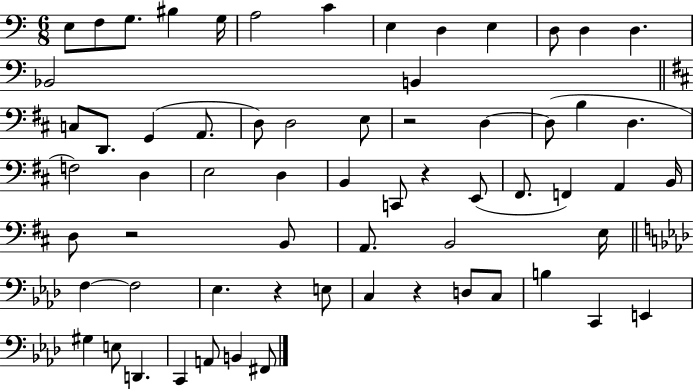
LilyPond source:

{
  \clef bass
  \numericTimeSignature
  \time 6/8
  \key c \major
  e8 f8 g8. bis4 g16 | a2 c'4 | e4 d4 e4 | d8 d4 d4. | \break bes,2 b,4 | \bar "||" \break \key b \minor c8 d,8. g,4( a,8. | d8) d2 e8 | r2 d4~ | d8( b4 d4. | \break f2) d4 | e2 d4 | b,4 c,8 r4 e,8( | fis,8. f,4) a,4 b,16 | \break d8 r2 b,8 | a,8. b,2 e16 | \bar "||" \break \key f \minor f4~ f2 | ees4. r4 e8 | c4 r4 d8 c8 | b4 c,4 e,4 | \break gis4 e8 d,4. | c,4 a,8 b,4 fis,8 | \bar "|."
}